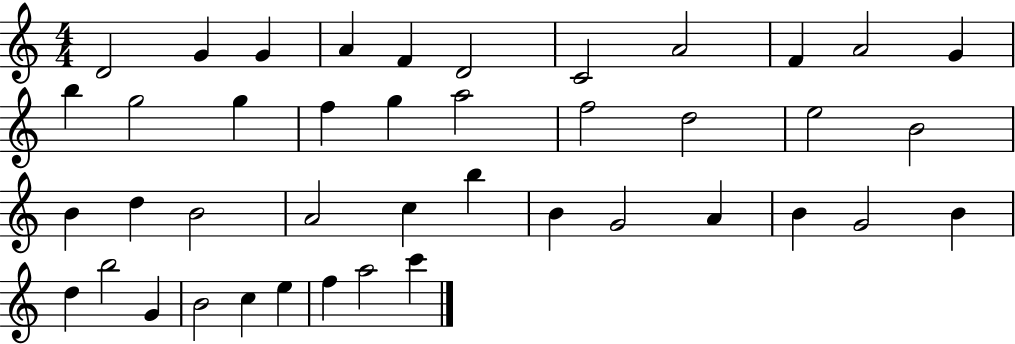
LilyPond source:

{
  \clef treble
  \numericTimeSignature
  \time 4/4
  \key c \major
  d'2 g'4 g'4 | a'4 f'4 d'2 | c'2 a'2 | f'4 a'2 g'4 | \break b''4 g''2 g''4 | f''4 g''4 a''2 | f''2 d''2 | e''2 b'2 | \break b'4 d''4 b'2 | a'2 c''4 b''4 | b'4 g'2 a'4 | b'4 g'2 b'4 | \break d''4 b''2 g'4 | b'2 c''4 e''4 | f''4 a''2 c'''4 | \bar "|."
}